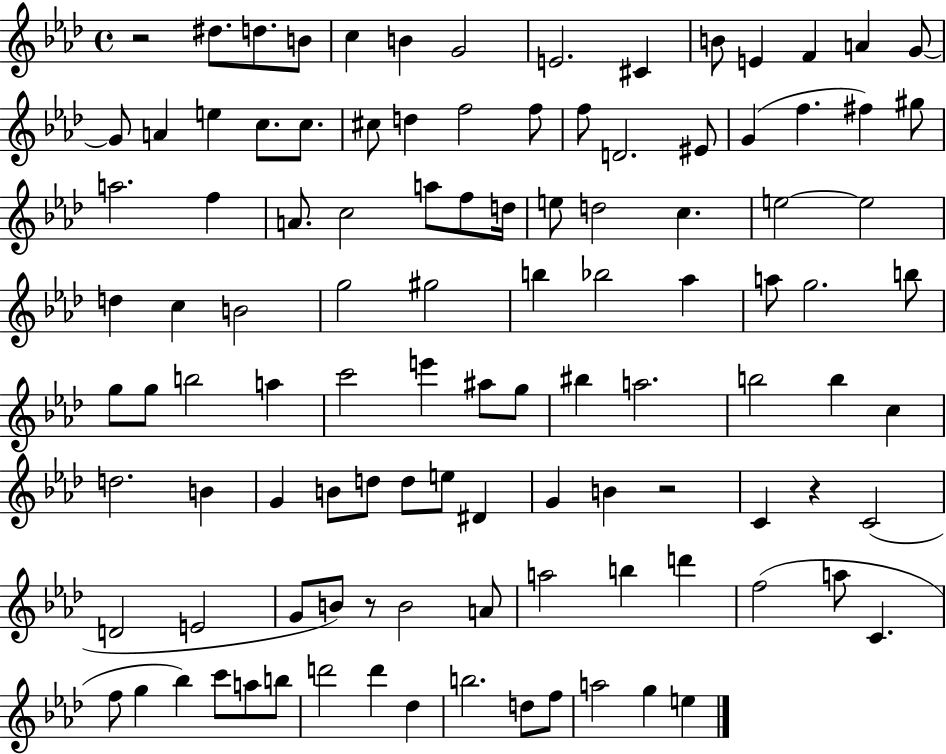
X:1
T:
M:C
L:1/8
K:Ab
z4 ^d3/2 =d3/2 =B | c2 =B2 G4 | =E6 ^C2 | =B =E2 F2 =A2 G- |
G =A2 =e2 c3/2 c3/2 | ^c =d2 f4 f | f =D6 ^E | (G2 f3 ^f2) ^g |
=a6 f2 | =A3/2 c4 =a f =d/2 | =e =d4 c3 | =e4- =e4 |
=d2 c2 =B4 | g4 ^g4 | =b2 _b4 a2 | =a g6 =b |
g g =b4 =a2 | c'4 =e'2 ^a g | ^b2 =a6 | =b4 =b2 c2 |
=d6 =B2 | G2 =B =d =d =e ^D2 | G2 =B2 z4 | C2 z2 (C4 |
=D4 =E4 | G =B) z =B4 =A | =a4 =b2 =d'2 | (f4 =a C3 |
f g2 b2) c' =a =b | =d'4 =d'2 _d2 | =b6 =d f | =a4 g2 =e2 |]